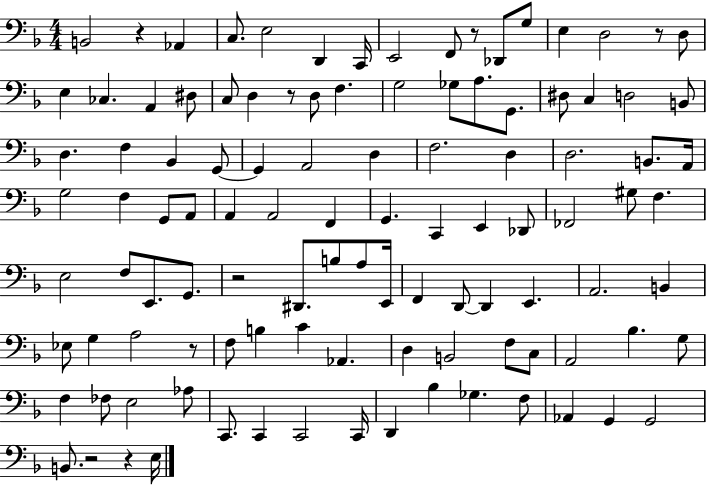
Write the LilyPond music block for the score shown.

{
  \clef bass
  \numericTimeSignature
  \time 4/4
  \key f \major
  b,2 r4 aes,4 | c8. e2 d,4 c,16 | e,2 f,8 r8 des,8 g8 | e4 d2 r8 d8 | \break e4 ces4. a,4 dis8 | c8 d4 r8 d8 f4. | g2 ges8 a8. g,8. | dis8 c4 d2 b,8 | \break d4. f4 bes,4 g,8~ | g,4 a,2 d4 | f2. d4 | d2. b,8. a,16 | \break g2 f4 g,8 a,8 | a,4 a,2 f,4 | g,4. c,4 e,4 des,8 | fes,2 gis8 f4. | \break e2 f8 e,8. g,8. | r2 dis,8. b8 a8 e,16 | f,4 d,8~ d,4 e,4. | a,2. b,4 | \break ees8 g4 a2 r8 | f8 b4 c'4 aes,4. | d4 b,2 f8 c8 | a,2 bes4. g8 | \break f4 fes8 e2 aes8 | c,8. c,4 c,2 c,16 | d,4 bes4 ges4. f8 | aes,4 g,4 g,2 | \break b,8. r2 r4 e16 | \bar "|."
}